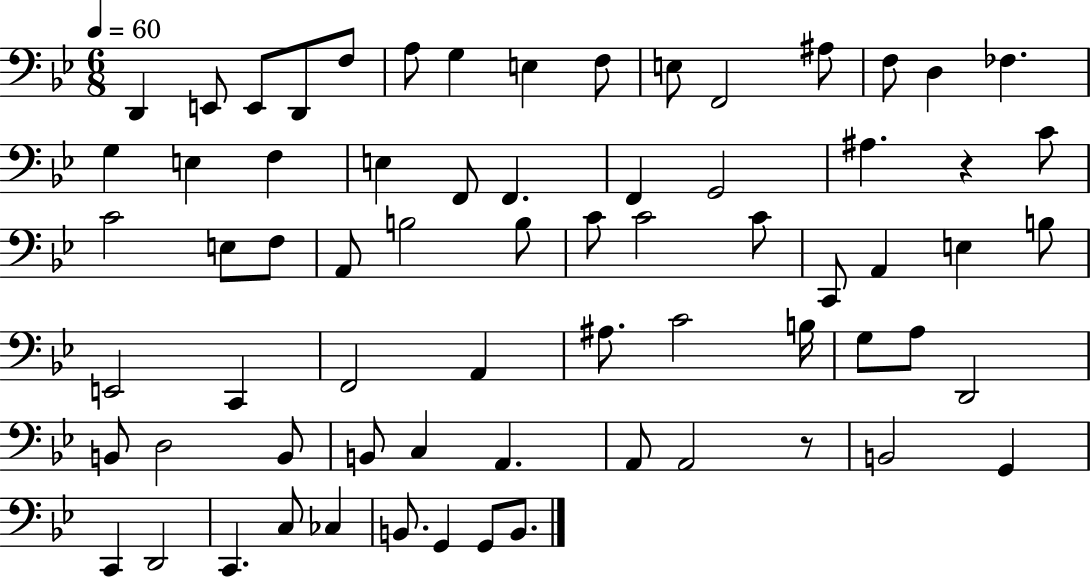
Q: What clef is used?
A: bass